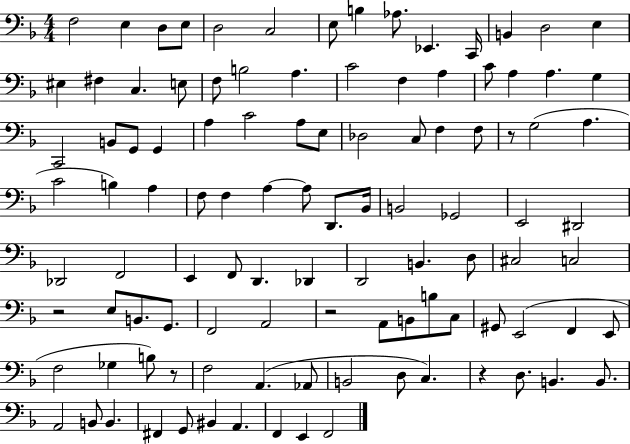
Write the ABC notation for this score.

X:1
T:
M:4/4
L:1/8
K:F clef=bass
F,4 E,2 D, E, | D,4 C,4 | E, =B,2 _A,3/2 _E,,3 C,,/2 | =B,,2 D,4 E,2 |
^E,2 ^F,2 C,3 =E, | F, =B,4 A,3 | C4 F,2 A,2 | C A,2 A,3 G,2 |
C,,4 =B,, G,, G,,2 | A,2 C4 A, E, | _D,4 C, F,2 F, | z (G,4 A,3 |
C4 =B,2) A,2 | F, F,2 A,2- A, D,,3/2 B,,/2 | =B,,4 _G,,4 | E,,4 ^D,,4 |
_D,,4 F,,4 | E,,2 F,, D,,3 _D,,2 | D,,4 =B,,3 D, | ^C,4 =C,4 |
z4 E, =B,,3/2 G,,3/2 | F,,4 A,,4 | z4 A,, =B,, =B, C, | ^G,, (E,,4 F,,2 E,, |
F,4 _G,2 =B,) z | F,4 (A,,3 _A,, | =B,,4 D, C,3) | z2 D,3/2 =B,,3 =B,,3/2 |
A,,4 =B,, =B,,3 | ^F,,2 G,, ^B,,2 A,,3 | F,,2 E,,2 F,,4 |]